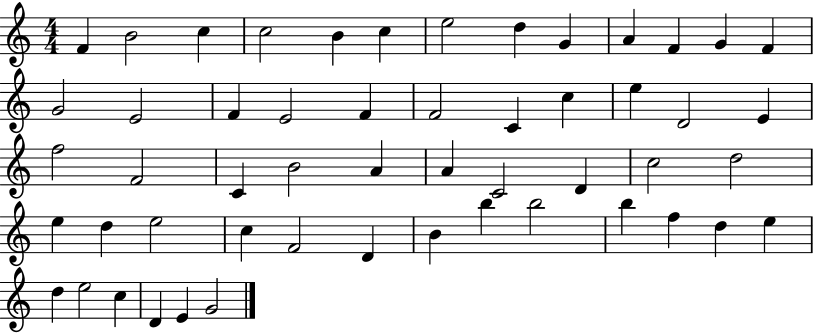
X:1
T:
M:4/4
L:1/8
K:C
F2 B4 c2 | c4 B2 c2 | e4 d2 G2 | A2 F2 G2 F2 |
G4 E4 | F2 E4 F2 | F4 C2 c2 | e2 D4 E2 |
f4 F4 | C2 B4 A2 | A2 C4 D2 | c4 d4 |
e2 d2 e4 | c2 F4 D2 | B2 b2 b4 | b2 f2 d2 e2 |
d2 e4 c2 | D2 E2 G4 |]